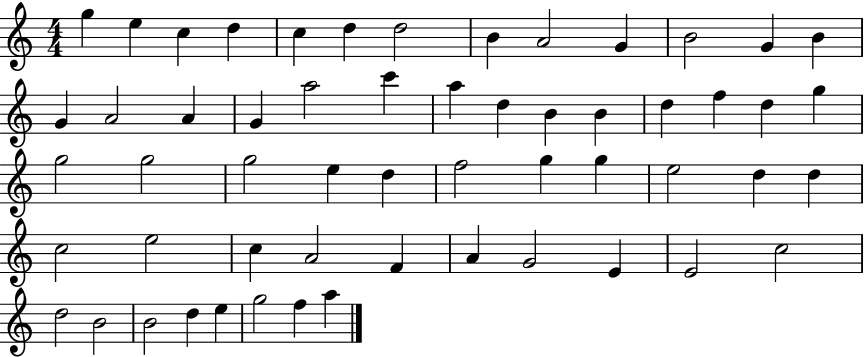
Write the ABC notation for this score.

X:1
T:
M:4/4
L:1/8
K:C
g2 e2 c2 d2 | c2 d2 d4 | B2 A4 G2 | B4 G2 B2 |
G2 A4 A2 | G2 a4 c'2 | a2 d2 B2 B2 | d2 f2 d2 g2 |
g4 g4 | g4 e2 d2 | f4 g2 g2 | e4 d2 d2 |
c4 e4 | c2 A4 F2 | A2 G4 E2 | E4 c4 |
d4 B4 | B4 d2 e2 | g4 f2 a2 |]